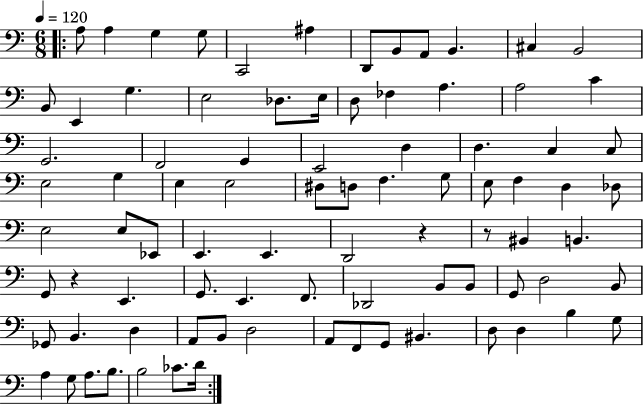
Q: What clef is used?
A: bass